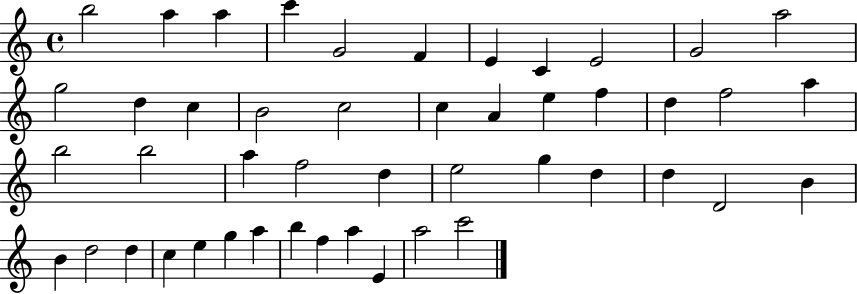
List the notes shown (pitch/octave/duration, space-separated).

B5/h A5/q A5/q C6/q G4/h F4/q E4/q C4/q E4/h G4/h A5/h G5/h D5/q C5/q B4/h C5/h C5/q A4/q E5/q F5/q D5/q F5/h A5/q B5/h B5/h A5/q F5/h D5/q E5/h G5/q D5/q D5/q D4/h B4/q B4/q D5/h D5/q C5/q E5/q G5/q A5/q B5/q F5/q A5/q E4/q A5/h C6/h